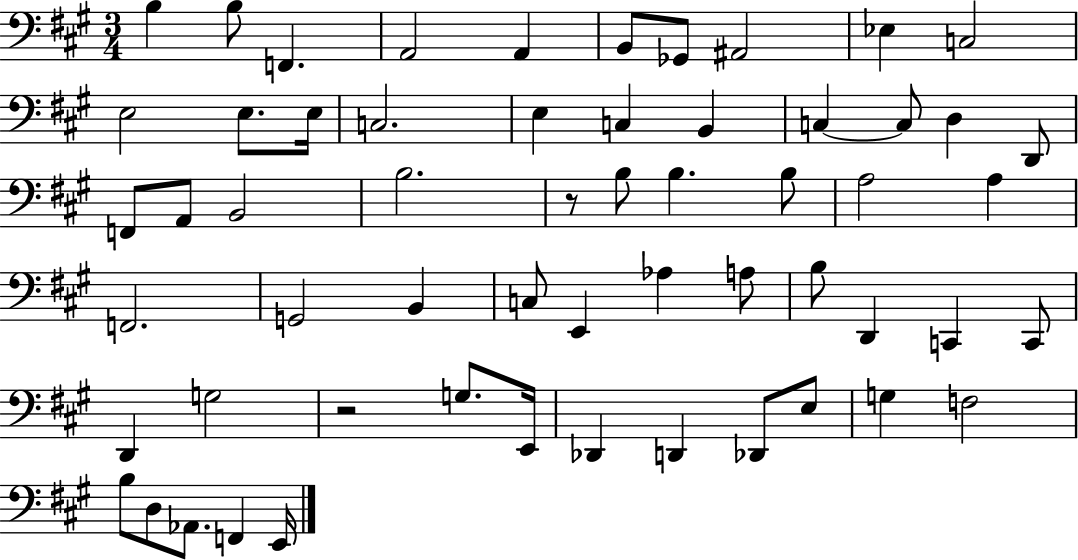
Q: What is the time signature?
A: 3/4